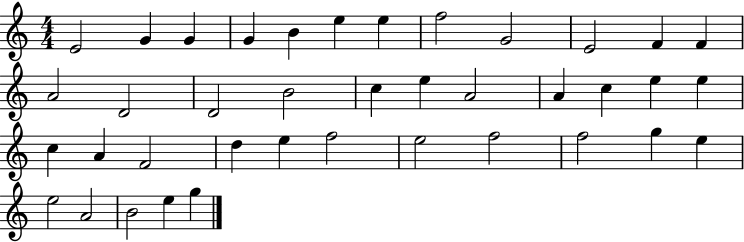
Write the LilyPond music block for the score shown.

{
  \clef treble
  \numericTimeSignature
  \time 4/4
  \key c \major
  e'2 g'4 g'4 | g'4 b'4 e''4 e''4 | f''2 g'2 | e'2 f'4 f'4 | \break a'2 d'2 | d'2 b'2 | c''4 e''4 a'2 | a'4 c''4 e''4 e''4 | \break c''4 a'4 f'2 | d''4 e''4 f''2 | e''2 f''2 | f''2 g''4 e''4 | \break e''2 a'2 | b'2 e''4 g''4 | \bar "|."
}